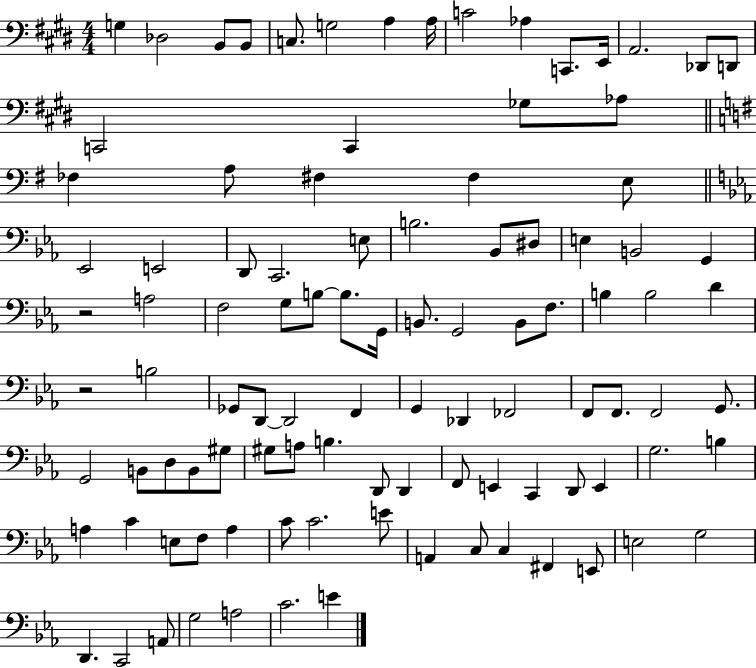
{
  \clef bass
  \numericTimeSignature
  \time 4/4
  \key e \major
  g4 des2 b,8 b,8 | c8. g2 a4 a16 | c'2 aes4 c,8. e,16 | a,2. des,8 d,8 | \break c,2 c,4 ges8 aes8 | \bar "||" \break \key g \major fes4 a8 fis4 fis4 e8 | \bar "||" \break \key c \minor ees,2 e,2 | d,8 c,2. e8 | b2. bes,8 dis8 | e4 b,2 g,4 | \break r2 a2 | f2 g8 b8~ b8. g,16 | b,8. g,2 b,8 f8. | b4 b2 d'4 | \break r2 b2 | ges,8 d,8~ d,2 f,4 | g,4 des,4 fes,2 | f,8 f,8. f,2 g,8. | \break g,2 b,8 d8 b,8 gis8 | gis8 a8 b4. d,8 d,4 | f,8 e,4 c,4 d,8 e,4 | g2. b4 | \break a4 c'4 e8 f8 a4 | c'8 c'2. e'8 | a,4 c8 c4 fis,4 e,8 | e2 g2 | \break d,4. c,2 a,8 | g2 a2 | c'2. e'4 | \bar "|."
}